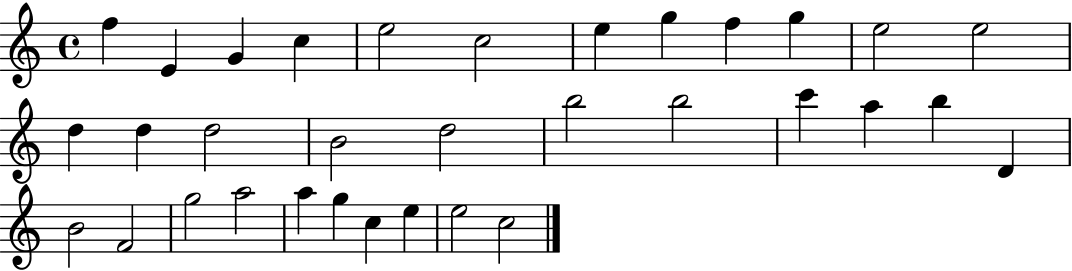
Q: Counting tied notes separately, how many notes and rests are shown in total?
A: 33